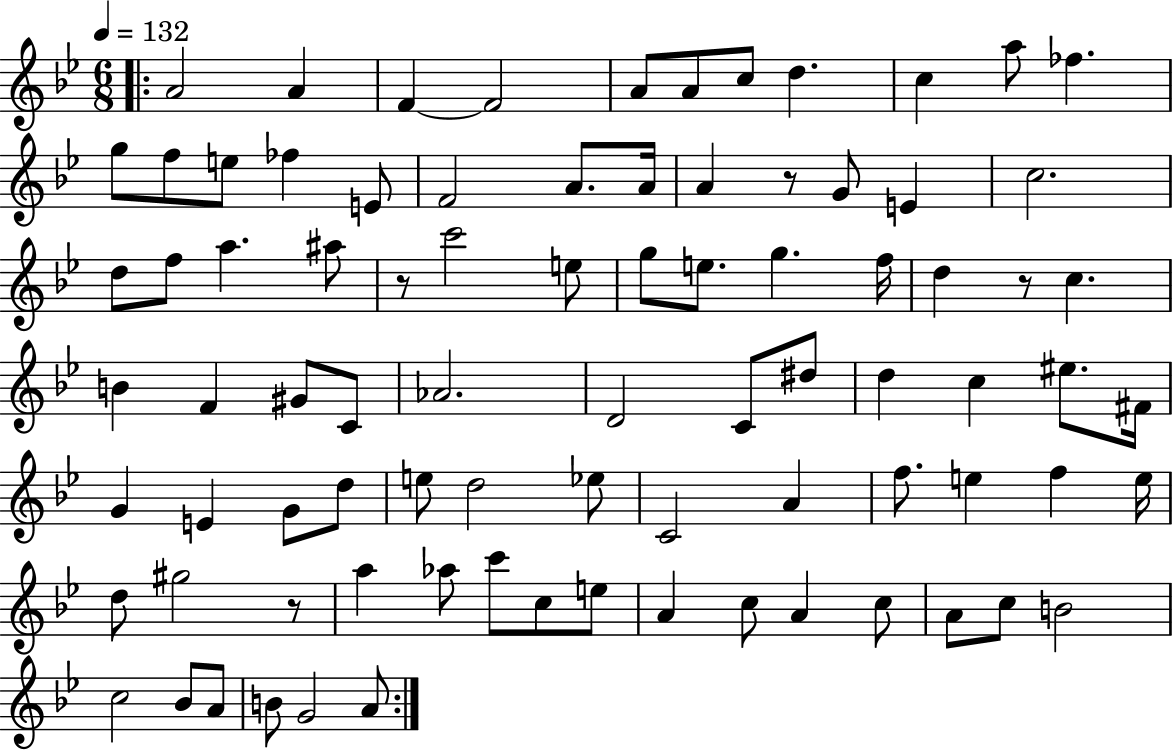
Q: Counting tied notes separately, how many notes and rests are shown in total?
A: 84